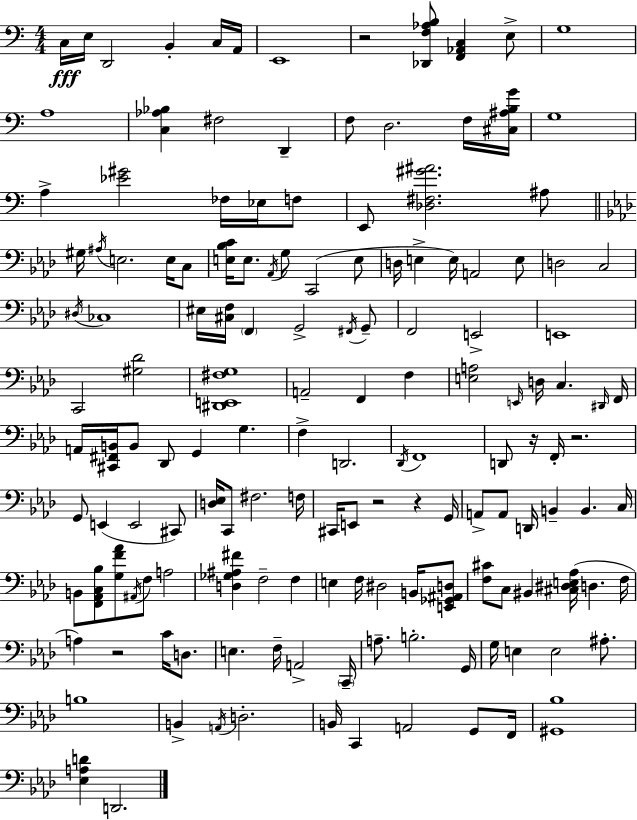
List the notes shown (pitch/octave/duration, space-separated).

C3/s E3/s D2/h B2/q C3/s A2/s E2/w R/h [Db2,F3,Ab3,B3]/e [F2,Ab2,C3]/q E3/e G3/w A3/w [C3,Ab3,Bb3]/q F#3/h D2/q F3/e D3/h. F3/s [C#3,A#3,B3,G4]/s G3/w A3/q [Eb4,G#4]/h Fb3/s Eb3/s F3/e E2/e [Db3,F#3,G#4,A#4]/h. A#3/e G#3/s {A#3/s} E3/h. E3/s C3/e [E3,Bb3,C4]/s E3/e. {Ab2/s} G3/e C2/h E3/e D3/s E3/q E3/s A2/h E3/e D3/h C3/h {D#3/s} Cb3/w E#3/s [C#3,F3]/s F2/q G2/h {F#2/s} G2/e F2/h E2/h E2/w C2/h [G#3,Db4]/h [D#2,E2,F#3,G3]/w A2/h F2/q F3/q [E3,A3]/h {E2/s} D3/s C3/q. {D#2/s} F2/s A2/s [C#2,F#2,B2]/s B2/e Db2/e G2/q G3/q. F3/q D2/h. {Db2/s} F2/w D2/e R/s F2/s R/h. G2/e E2/q E2/h C#2/e [D3,Eb3]/s C2/e F#3/h. F3/s C#2/s E2/e R/h R/q G2/s A2/e A2/e D2/s B2/q B2/q. C3/s B2/e [F2,Ab2,C3,Bb3]/e [G3,F4,Ab4]/e {A#2/s} F3/e A3/h [D3,Gb3,A#3,F#4]/q F3/h F3/q E3/q F3/s D#3/h B2/s [E2,Gb2,A#2,D3]/e [F3,C#4]/e C3/e B#2/q [C#3,D#3,E3,Ab3]/s D3/q. F3/s A3/q R/h C4/s D3/e. E3/q. F3/s A2/h C2/s A3/e. B3/h. G2/s G3/s E3/q E3/h A#3/e. B3/w B2/q {A2/s} D3/h. B2/s C2/q A2/h G2/e F2/s [G#2,Bb3]/w [Eb3,A3,D4]/q D2/h.